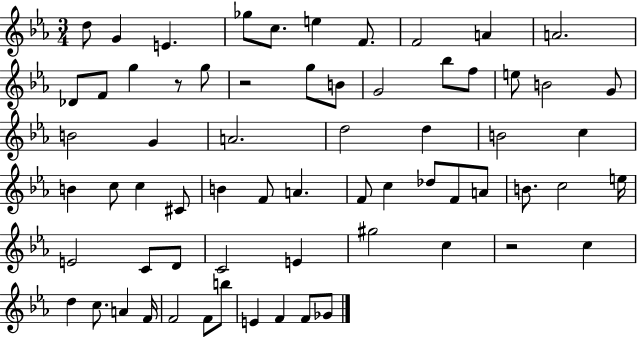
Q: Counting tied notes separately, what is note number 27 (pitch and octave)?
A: D5